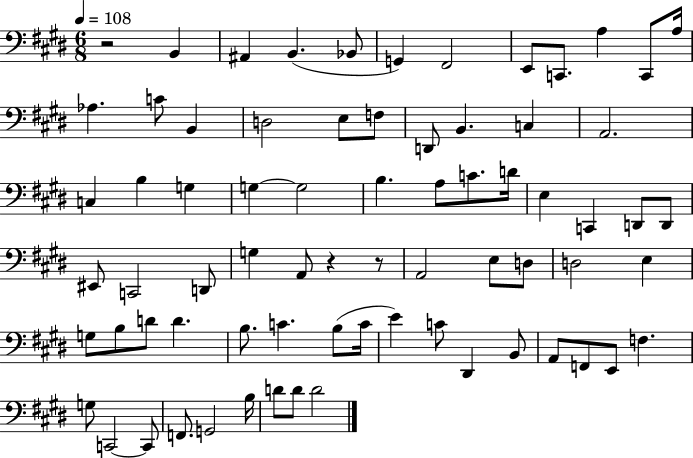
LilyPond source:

{
  \clef bass
  \numericTimeSignature
  \time 6/8
  \key e \major
  \tempo 4 = 108
  r2 b,4 | ais,4 b,4.( bes,8 | g,4) fis,2 | e,8 c,8. a4 c,8 a16 | \break aes4. c'8 b,4 | d2 e8 f8 | d,8 b,4. c4 | a,2. | \break c4 b4 g4 | g4~ g2 | b4. a8 c'8. d'16 | e4 c,4 d,8 d,8 | \break eis,8 c,2 d,8 | g4 a,8 r4 r8 | a,2 e8 d8 | d2 e4 | \break g8 b8 d'8 d'4. | b8. c'4. b8( c'16 | e'4) c'8 dis,4 b,8 | a,8 f,8 e,8 f4. | \break g8 c,2~ c,8 | f,8. g,2 b16 | d'8 d'8 d'2 | \bar "|."
}